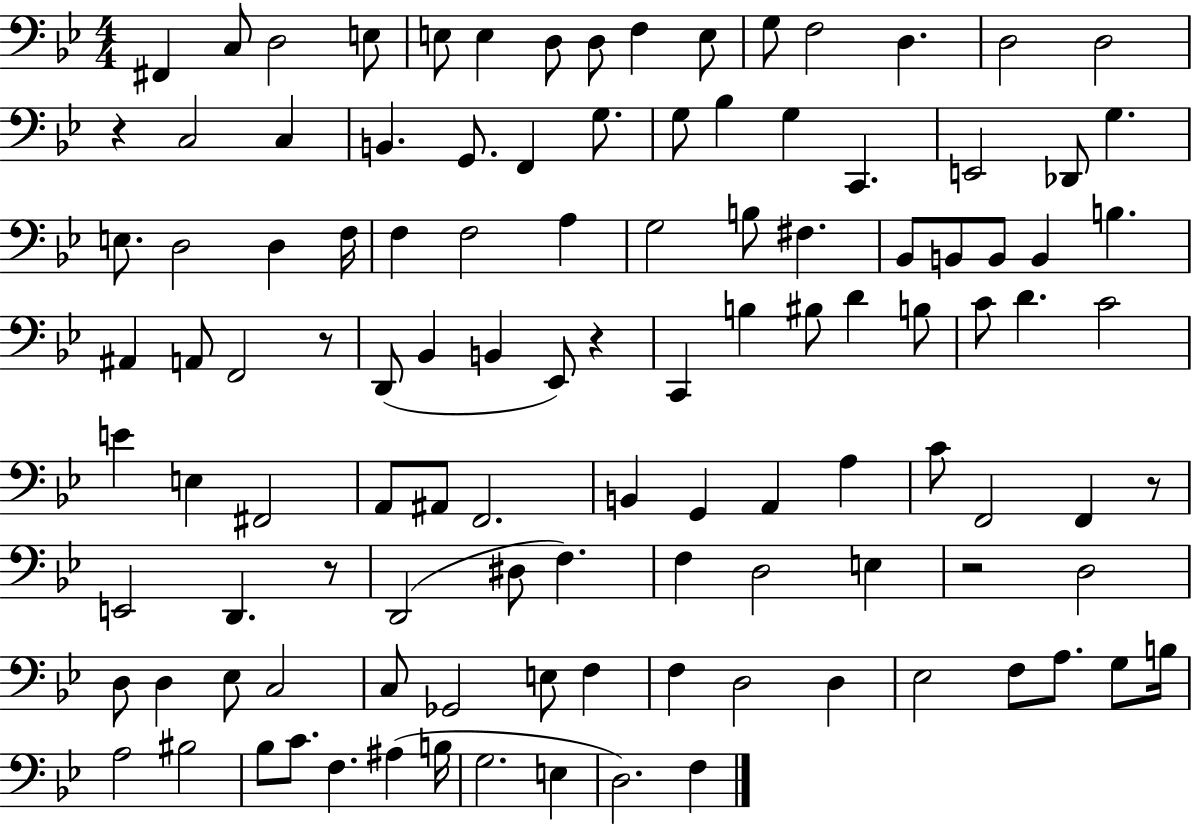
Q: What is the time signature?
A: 4/4